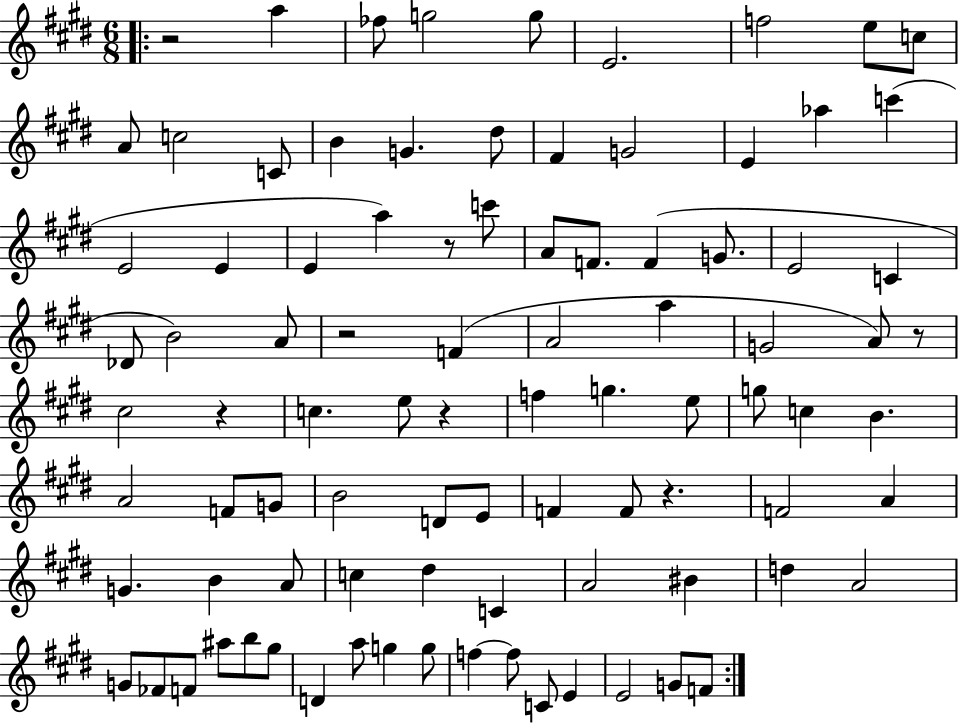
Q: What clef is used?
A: treble